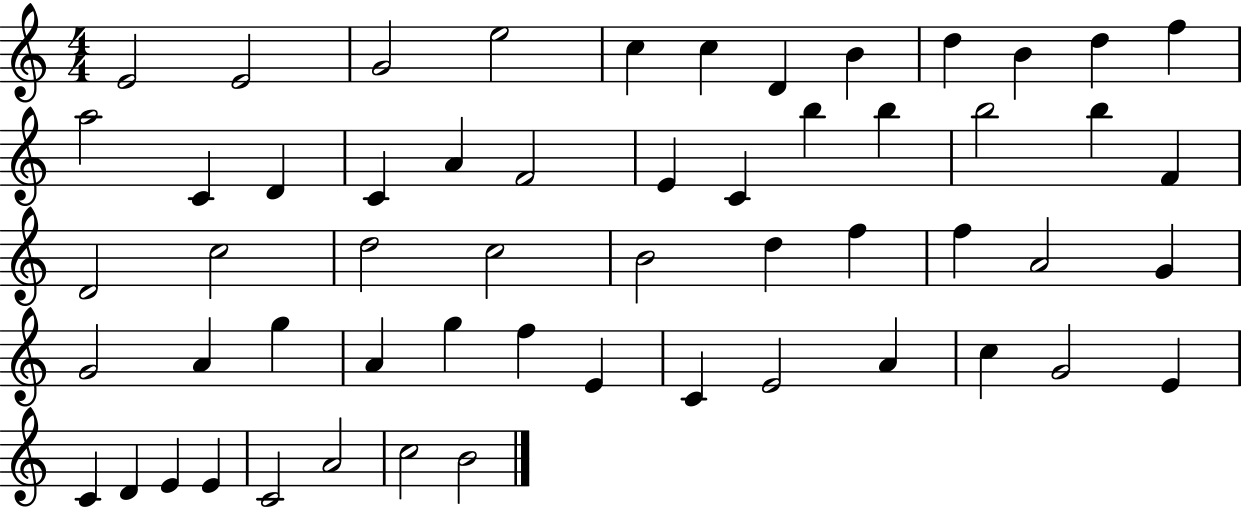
E4/h E4/h G4/h E5/h C5/q C5/q D4/q B4/q D5/q B4/q D5/q F5/q A5/h C4/q D4/q C4/q A4/q F4/h E4/q C4/q B5/q B5/q B5/h B5/q F4/q D4/h C5/h D5/h C5/h B4/h D5/q F5/q F5/q A4/h G4/q G4/h A4/q G5/q A4/q G5/q F5/q E4/q C4/q E4/h A4/q C5/q G4/h E4/q C4/q D4/q E4/q E4/q C4/h A4/h C5/h B4/h